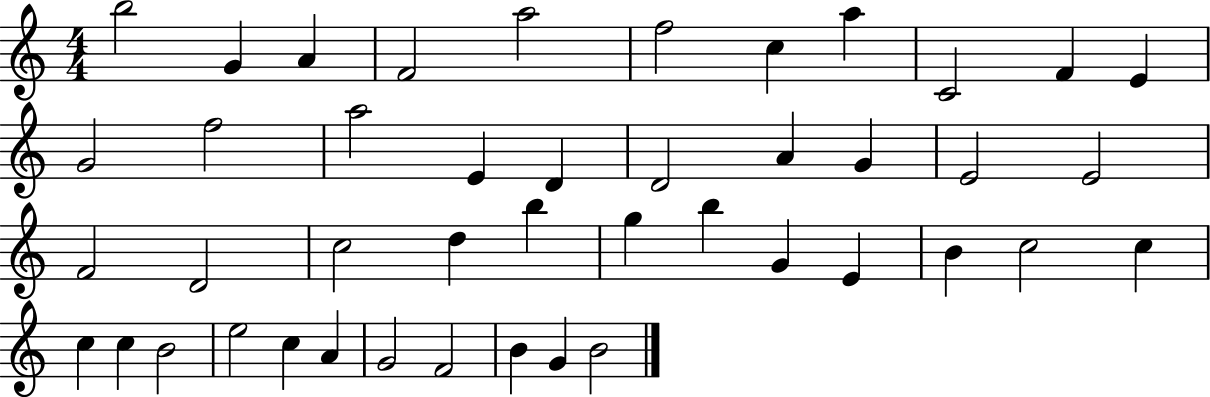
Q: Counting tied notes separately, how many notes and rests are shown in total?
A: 44